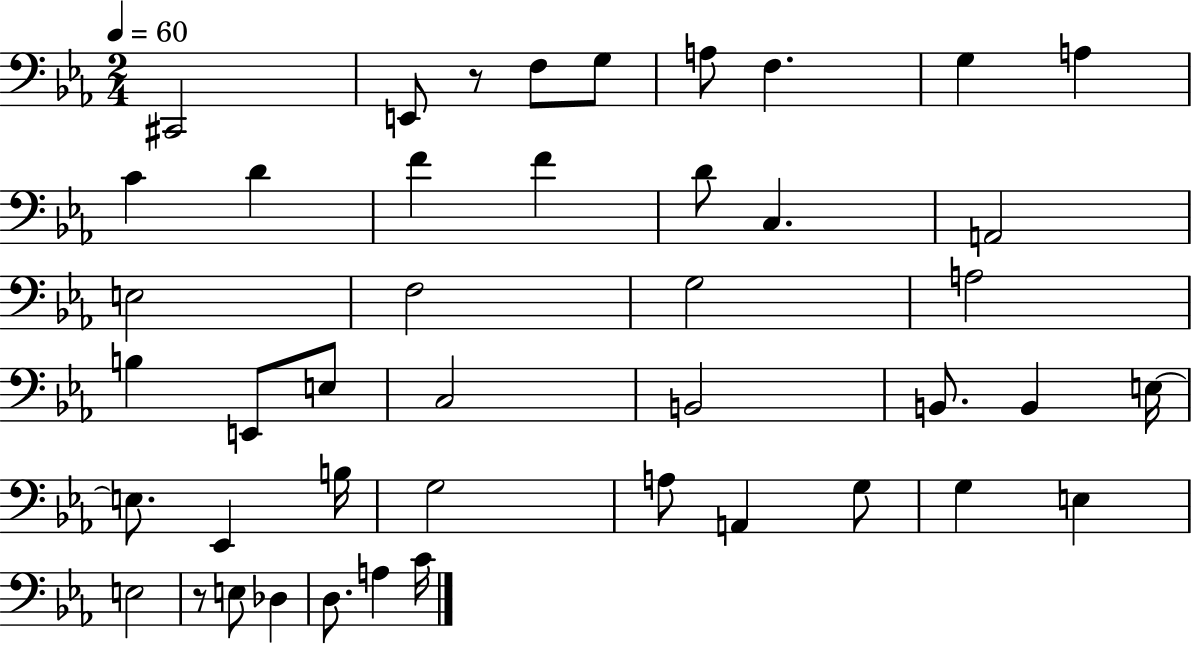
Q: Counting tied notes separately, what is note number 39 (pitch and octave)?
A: Db3